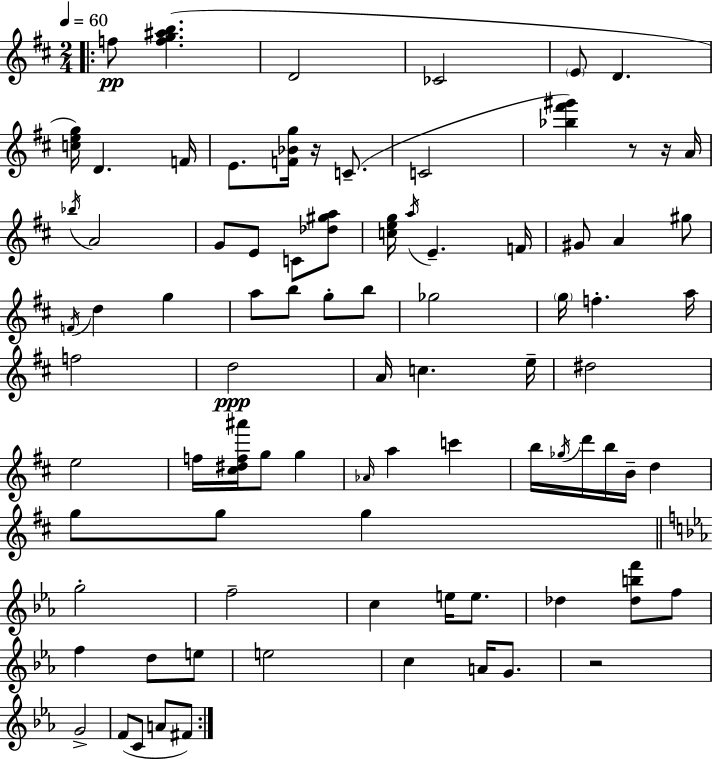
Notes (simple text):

F5/e [F5,G5,A#5,B5]/q. D4/h Cb4/h E4/e D4/q. [C5,E5,G5]/s D4/q. F4/s E4/e. [F4,Bb4,G5]/s R/s C4/e. C4/h [Bb5,F#6,G#6]/q R/e R/s A4/s {Bb5/s} A4/h G4/e E4/e C4/e [Db5,G#5,A5]/e [C5,E5,G5]/s {A5/s} E4/q. F4/s G#4/e A4/q G#5/e {F4/s} D5/q G5/q A5/e B5/e G5/e B5/e Gb5/h G5/s F5/q. A5/s F5/h D5/h A4/s C5/q. E5/s D#5/h E5/h F5/s [C#5,D#5,F5,A#6]/s G5/e G5/q {Ab4/s} A5/q C6/q B5/s {Gb5/s} D6/s B5/s B4/s D5/q G5/e G5/e G5/q G5/h F5/h C5/q E5/s E5/e. Db5/q [Db5,B5,F6]/e F5/e F5/q D5/e E5/e E5/h C5/q A4/s G4/e. R/h G4/h F4/e C4/e A4/e F#4/e